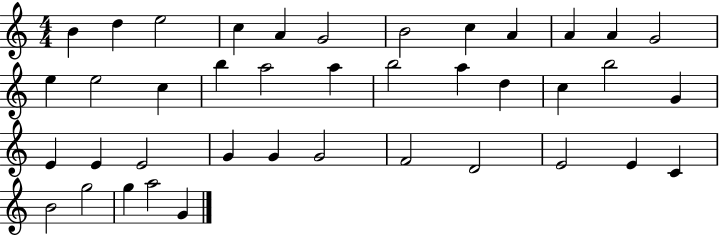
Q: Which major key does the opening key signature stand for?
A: C major